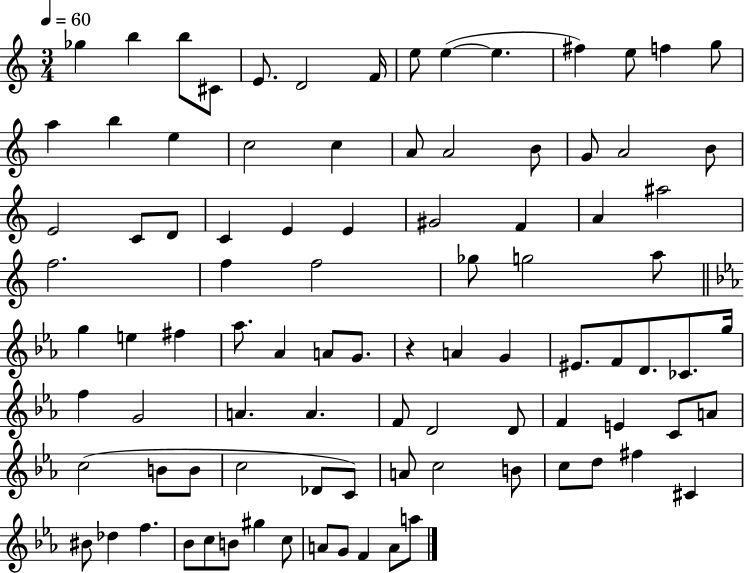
{
  \clef treble
  \numericTimeSignature
  \time 3/4
  \key c \major
  \tempo 4 = 60
  ges''4 b''4 b''8 cis'8 | e'8. d'2 f'16 | e''8 e''4~( e''4. | fis''4) e''8 f''4 g''8 | \break a''4 b''4 e''4 | c''2 c''4 | a'8 a'2 b'8 | g'8 a'2 b'8 | \break e'2 c'8 d'8 | c'4 e'4 e'4 | gis'2 f'4 | a'4 ais''2 | \break f''2. | f''4 f''2 | ges''8 g''2 a''8 | \bar "||" \break \key ees \major g''4 e''4 fis''4 | aes''8. aes'4 a'8 g'8. | r4 a'4 g'4 | eis'8. f'8 d'8. ces'8. g''16 | \break f''4 g'2 | a'4. a'4. | f'8 d'2 d'8 | f'4 e'4 c'8 a'8 | \break c''2( b'8 b'8 | c''2 des'8 c'8) | a'8 c''2 b'8 | c''8 d''8 fis''4 cis'4 | \break bis'8 des''4 f''4. | bes'8 c''8 b'8 gis''4 c''8 | a'8 g'8 f'4 a'8 a''8 | \bar "|."
}